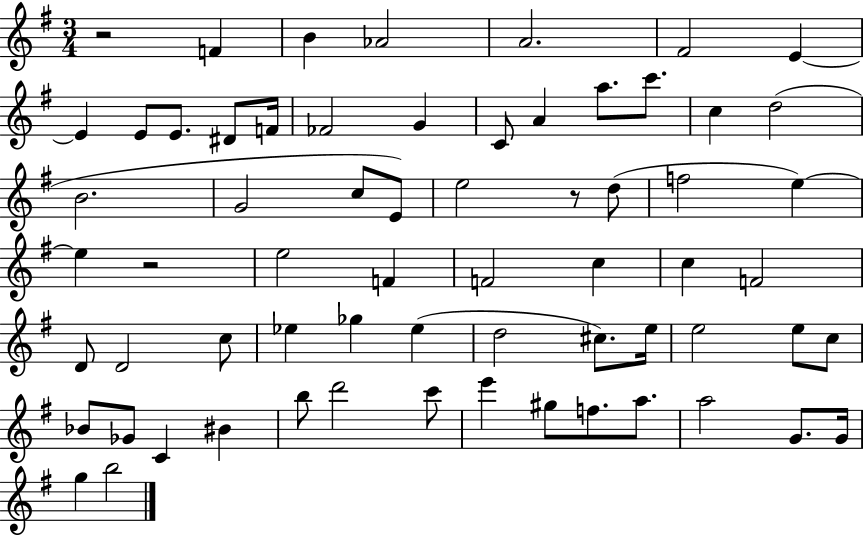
{
  \clef treble
  \numericTimeSignature
  \time 3/4
  \key g \major
  r2 f'4 | b'4 aes'2 | a'2. | fis'2 e'4~ | \break e'4 e'8 e'8. dis'8 f'16 | fes'2 g'4 | c'8 a'4 a''8. c'''8. | c''4 d''2( | \break b'2. | g'2 c''8 e'8) | e''2 r8 d''8( | f''2 e''4~) | \break e''4 r2 | e''2 f'4 | f'2 c''4 | c''4 f'2 | \break d'8 d'2 c''8 | ees''4 ges''4 ees''4( | d''2 cis''8.) e''16 | e''2 e''8 c''8 | \break bes'8 ges'8 c'4 bis'4 | b''8 d'''2 c'''8 | e'''4 gis''8 f''8. a''8. | a''2 g'8. g'16 | \break g''4 b''2 | \bar "|."
}